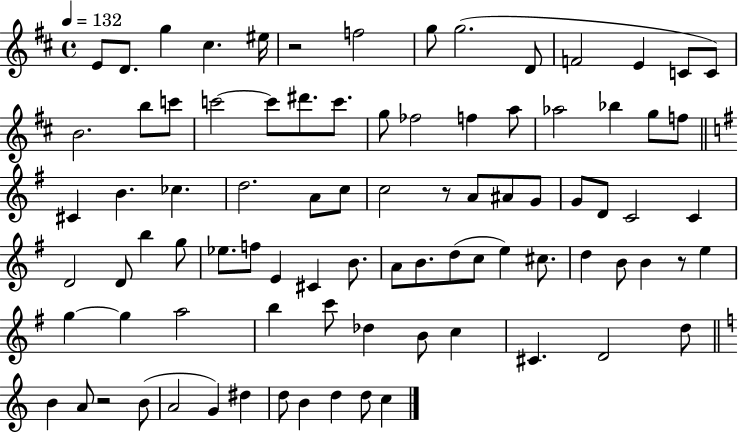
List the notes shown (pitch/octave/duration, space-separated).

E4/e D4/e. G5/q C#5/q. E#5/s R/h F5/h G5/e G5/h. D4/e F4/h E4/q C4/e C4/e B4/h. B5/e C6/e C6/h C6/e D#6/e. C6/e. G5/e Fb5/h F5/q A5/e Ab5/h Bb5/q G5/e F5/e C#4/q B4/q. Cb5/q. D5/h. A4/e C5/e C5/h R/e A4/e A#4/e G4/e G4/e D4/e C4/h C4/q D4/h D4/e B5/q G5/e Eb5/e. F5/e E4/q C#4/q B4/e. A4/e B4/e. D5/e C5/e E5/q C#5/e. D5/q B4/e B4/q R/e E5/q G5/q G5/q A5/h B5/q C6/e Db5/q B4/e C5/q C#4/q. D4/h D5/e B4/q A4/e R/h B4/e A4/h G4/q D#5/q D5/e B4/q D5/q D5/e C5/q